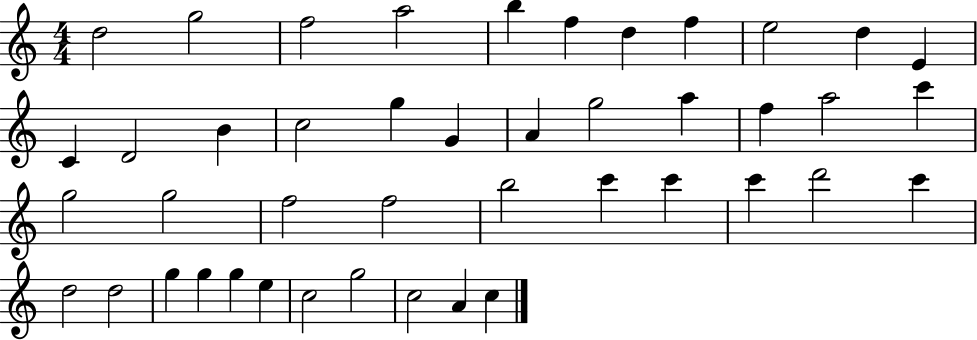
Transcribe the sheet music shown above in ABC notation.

X:1
T:
M:4/4
L:1/8
K:C
d4 g4 | f4 a4 | b2 f2 d2 f2 | e4 d2 E2 |
C2 D4 B2 | c4 g2 G2 | A2 g4 a2 | f2 a4 c'2 |
g4 g4 | f4 f4 | b4 c'2 c'2 | c'2 d'4 c'2 |
d4 d4 | g2 g2 g2 e2 | c4 g4 | c4 A2 c2 |]